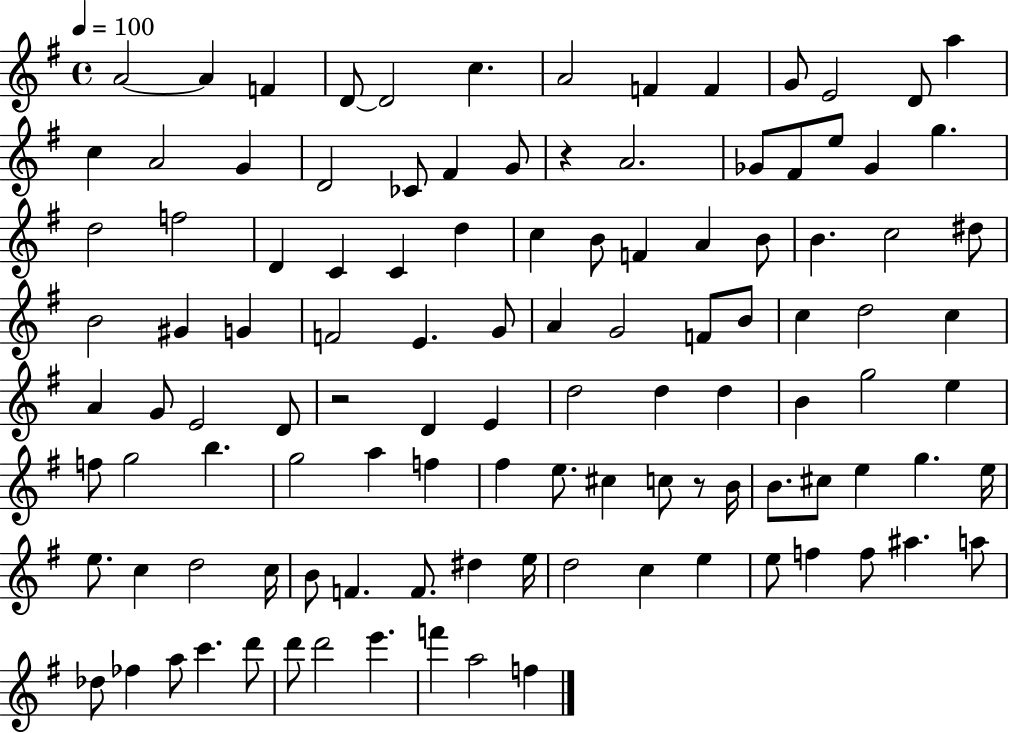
{
  \clef treble
  \time 4/4
  \defaultTimeSignature
  \key g \major
  \tempo 4 = 100
  a'2~ a'4 f'4 | d'8~ d'2 c''4. | a'2 f'4 f'4 | g'8 e'2 d'8 a''4 | \break c''4 a'2 g'4 | d'2 ces'8 fis'4 g'8 | r4 a'2. | ges'8 fis'8 e''8 ges'4 g''4. | \break d''2 f''2 | d'4 c'4 c'4 d''4 | c''4 b'8 f'4 a'4 b'8 | b'4. c''2 dis''8 | \break b'2 gis'4 g'4 | f'2 e'4. g'8 | a'4 g'2 f'8 b'8 | c''4 d''2 c''4 | \break a'4 g'8 e'2 d'8 | r2 d'4 e'4 | d''2 d''4 d''4 | b'4 g''2 e''4 | \break f''8 g''2 b''4. | g''2 a''4 f''4 | fis''4 e''8. cis''4 c''8 r8 b'16 | b'8. cis''8 e''4 g''4. e''16 | \break e''8. c''4 d''2 c''16 | b'8 f'4. f'8. dis''4 e''16 | d''2 c''4 e''4 | e''8 f''4 f''8 ais''4. a''8 | \break des''8 fes''4 a''8 c'''4. d'''8 | d'''8 d'''2 e'''4. | f'''4 a''2 f''4 | \bar "|."
}